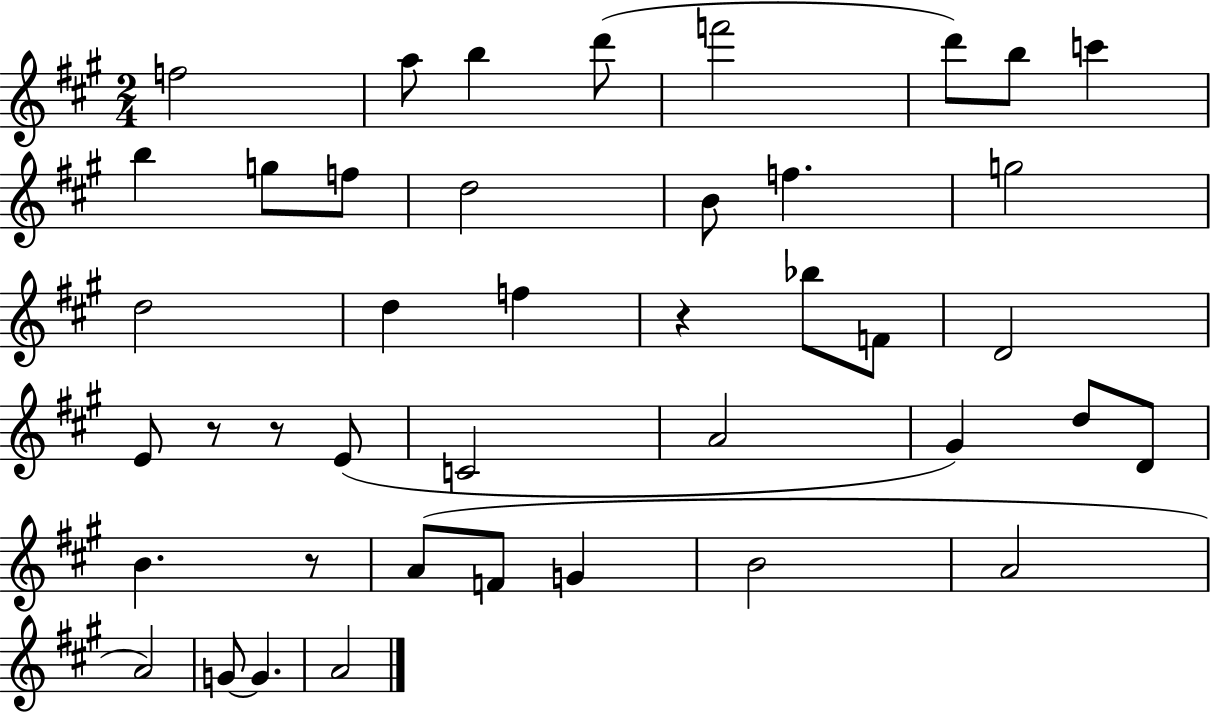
F5/h A5/e B5/q D6/e F6/h D6/e B5/e C6/q B5/q G5/e F5/e D5/h B4/e F5/q. G5/h D5/h D5/q F5/q R/q Bb5/e F4/e D4/h E4/e R/e R/e E4/e C4/h A4/h G#4/q D5/e D4/e B4/q. R/e A4/e F4/e G4/q B4/h A4/h A4/h G4/e G4/q. A4/h